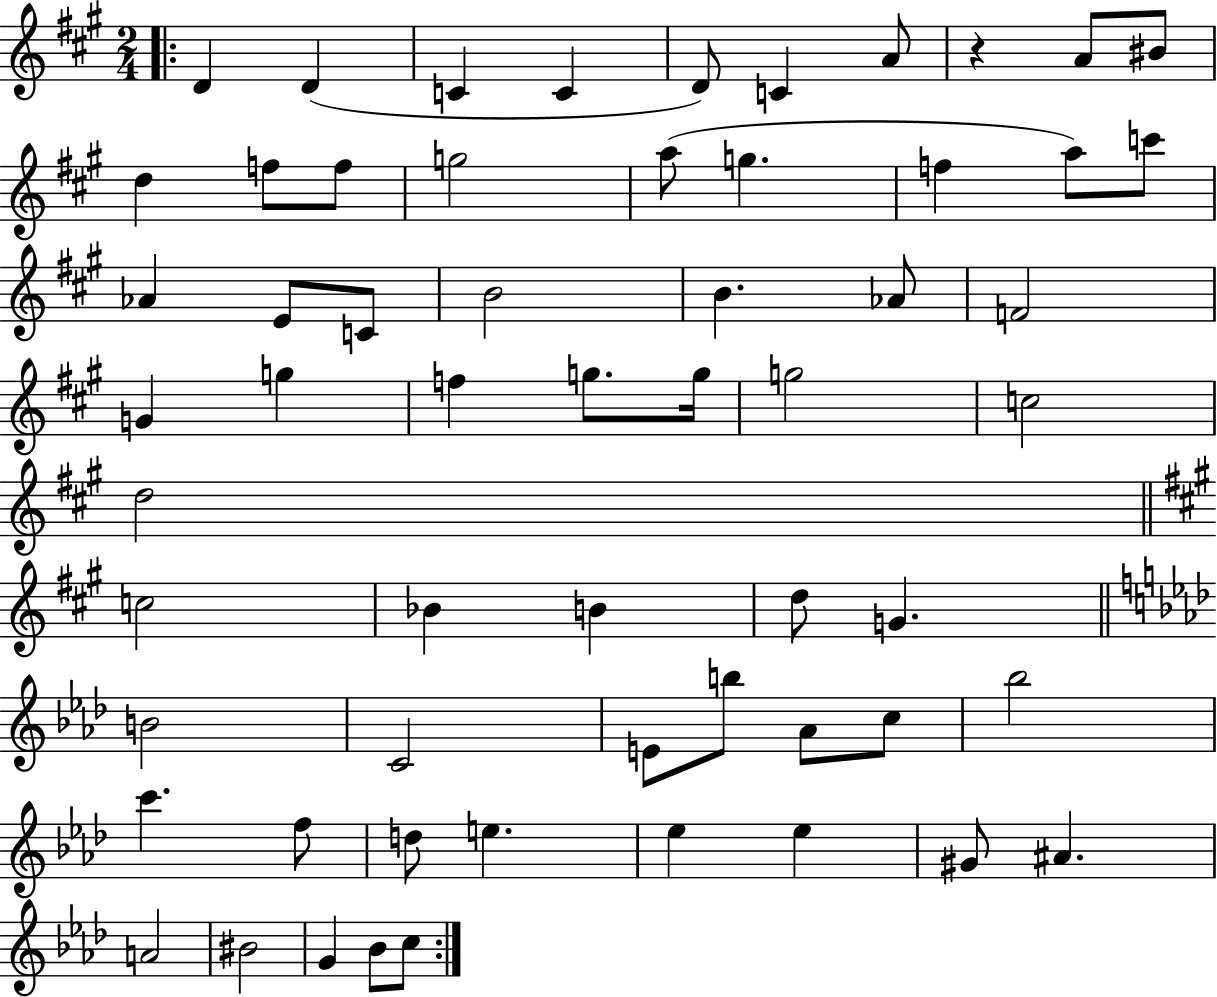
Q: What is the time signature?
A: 2/4